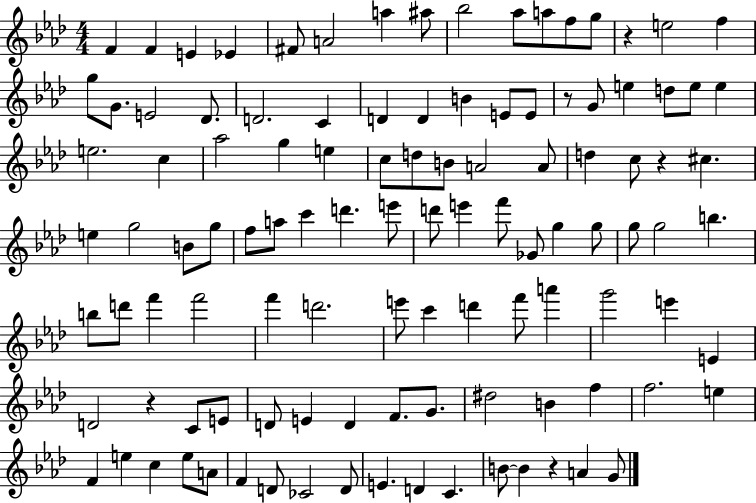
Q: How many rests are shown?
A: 5